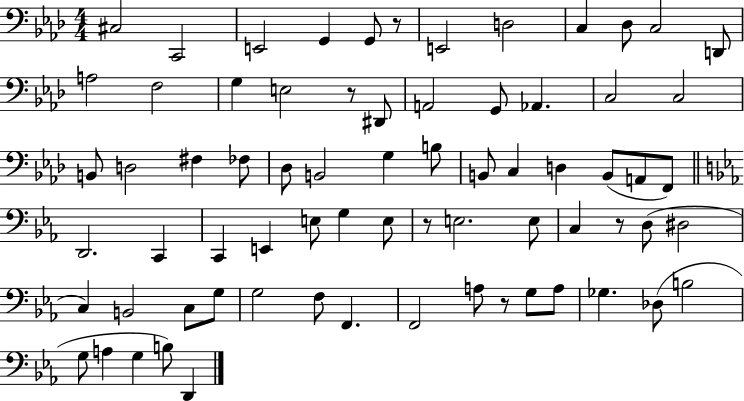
{
  \clef bass
  \numericTimeSignature
  \time 4/4
  \key aes \major
  cis2 c,2 | e,2 g,4 g,8 r8 | e,2 d2 | c4 des8 c2 d,8 | \break a2 f2 | g4 e2 r8 dis,8 | a,2 g,8 aes,4. | c2 c2 | \break b,8 d2 fis4 fes8 | des8 b,2 g4 b8 | b,8 c4 d4 b,8( a,8 f,8) | \bar "||" \break \key ees \major d,2. c,4 | c,4 e,4 e8 g4 e8 | r8 e2. e8 | c4 r8 d8( dis2 | \break c4) b,2 c8 g8 | g2 f8 f,4. | f,2 a8 r8 g8 a8 | ges4. des8( b2 | \break g8 a4 g4 b8) d,4 | \bar "|."
}